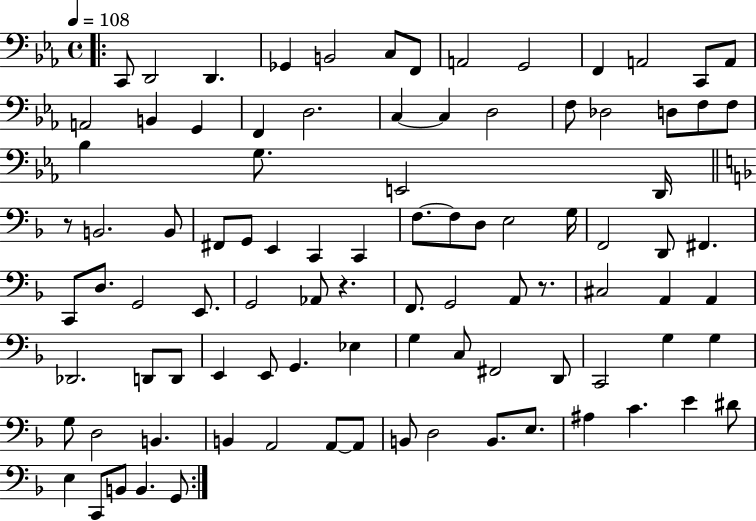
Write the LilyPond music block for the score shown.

{
  \clef bass
  \time 4/4
  \defaultTimeSignature
  \key ees \major
  \tempo 4 = 108
  \repeat volta 2 { \bar ".|:" c,8 d,2 d,4. | ges,4 b,2 c8 f,8 | a,2 g,2 | f,4 a,2 c,8 a,8 | \break a,2 b,4 g,4 | f,4 d2. | c4~ c4 d2 | f8 des2 d8 f8 f8 | \break bes4 g8. e,2 d,16 | \bar "||" \break \key f \major r8 b,2. b,8 | fis,8 g,8 e,4 c,4 c,4 | f8.~ f8 d8 e2 g16 | f,2 d,8 fis,4. | \break c,8 d8. g,2 e,8. | g,2 aes,8 r4. | f,8. g,2 a,8 r8. | cis2 a,4 a,4 | \break des,2. d,8 d,8 | e,4 e,8 g,4. ees4 | g4 c8 fis,2 d,8 | c,2 g4 g4 | \break g8 d2 b,4. | b,4 a,2 a,8~ a,8 | b,8 d2 b,8. e8. | ais4 c'4. e'4 dis'8 | \break e4 c,8 b,8 b,4. g,8 | }
}